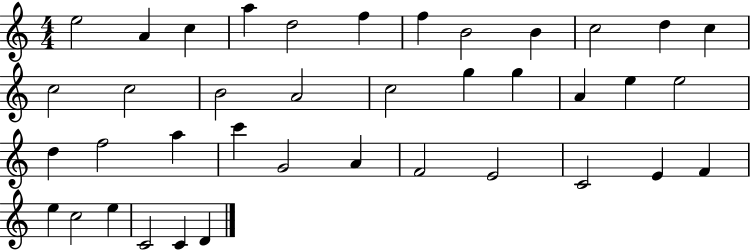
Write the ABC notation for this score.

X:1
T:
M:4/4
L:1/8
K:C
e4 A2 c2 | a2 d4 f2 | f2 B4 B2 | c4 d2 c2 |
c4 c4 | B4 A4 | c4 g2 g2 | A2 e2 e4 |
d2 f4 a2 | c'2 G4 A2 | F4 E4 | C4 E2 F2 |
e2 c4 e2 | C4 C2 D2 |]